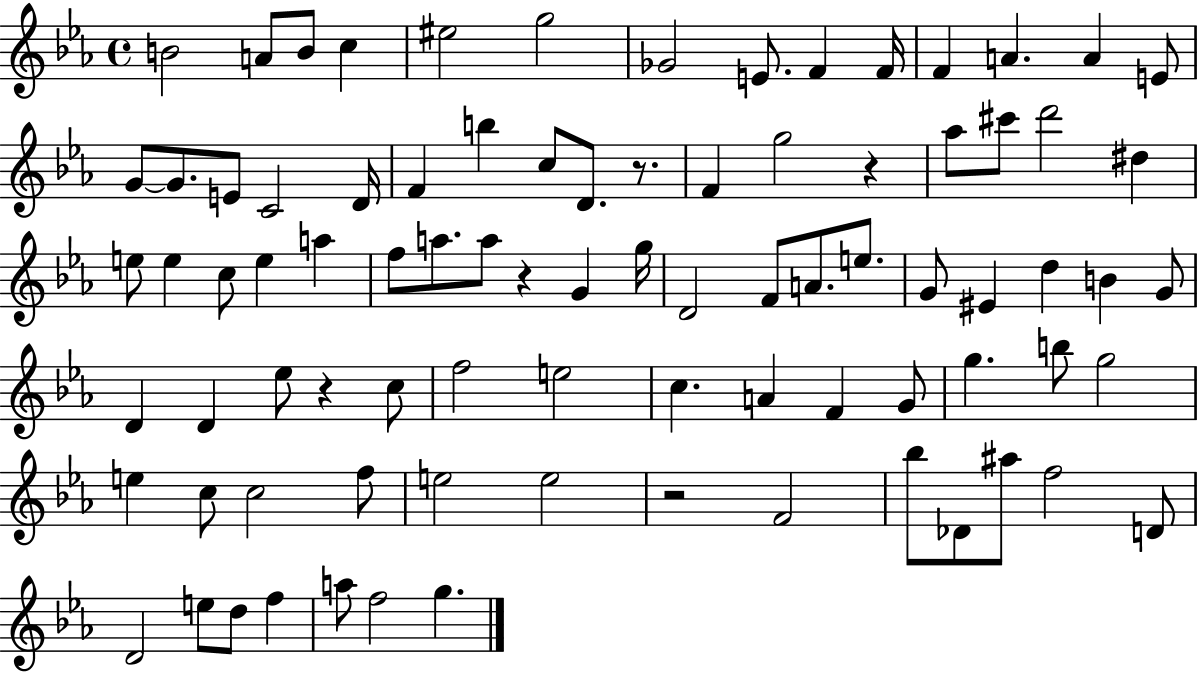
{
  \clef treble
  \time 4/4
  \defaultTimeSignature
  \key ees \major
  b'2 a'8 b'8 c''4 | eis''2 g''2 | ges'2 e'8. f'4 f'16 | f'4 a'4. a'4 e'8 | \break g'8~ g'8. e'8 c'2 d'16 | f'4 b''4 c''8 d'8. r8. | f'4 g''2 r4 | aes''8 cis'''8 d'''2 dis''4 | \break e''8 e''4 c''8 e''4 a''4 | f''8 a''8. a''8 r4 g'4 g''16 | d'2 f'8 a'8. e''8. | g'8 eis'4 d''4 b'4 g'8 | \break d'4 d'4 ees''8 r4 c''8 | f''2 e''2 | c''4. a'4 f'4 g'8 | g''4. b''8 g''2 | \break e''4 c''8 c''2 f''8 | e''2 e''2 | r2 f'2 | bes''8 des'8 ais''8 f''2 d'8 | \break d'2 e''8 d''8 f''4 | a''8 f''2 g''4. | \bar "|."
}